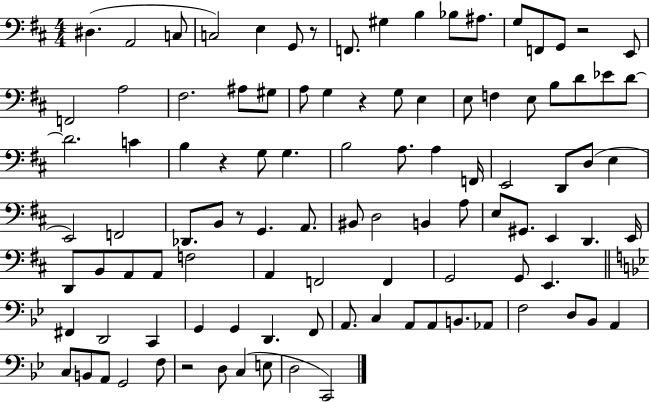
{
  \clef bass
  \numericTimeSignature
  \time 4/4
  \key d \major
  dis4.( a,2 c8 | c2) e4 g,8 r8 | f,8. gis4 b4 bes8 ais8. | g8 f,8 g,8 r2 e,8 | \break f,2 a2 | fis2. ais8 gis8 | a8 g4 r4 g8 e4 | e8 f4 e8 b8 d'8 ees'8 d'8~ | \break d'2. c'4 | b4 r4 g8 g4. | b2 a8. a4 f,16 | e,2 d,8 d8( e4 | \break e,2) f,2 | des,8. b,8 r8 g,4. a,8. | bis,8 d2 b,4 a8 | e8 gis,8. e,4 d,4. e,16 | \break d,8 b,8 a,8 a,8 f2 | a,4 f,2 f,4 | g,2 g,8 e,4. | \bar "||" \break \key bes \major fis,4 d,2 c,4 | g,4 g,4 d,4. f,8 | a,8. c4 a,8 a,8 b,8. aes,8 | f2 d8 bes,8 a,4 | \break c8 b,8 a,8 g,2 f8 | r2 d8 c4( e8 | d2 c,2) | \bar "|."
}